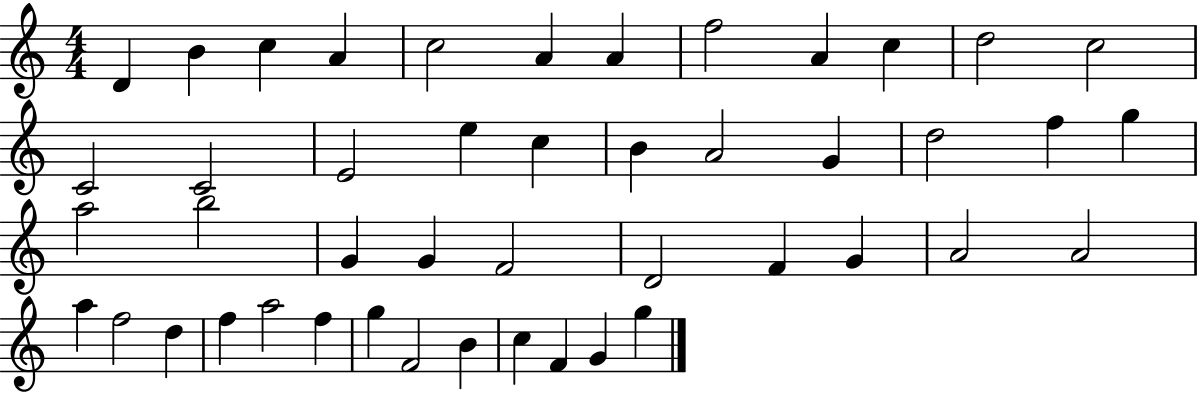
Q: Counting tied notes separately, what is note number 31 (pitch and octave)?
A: G4